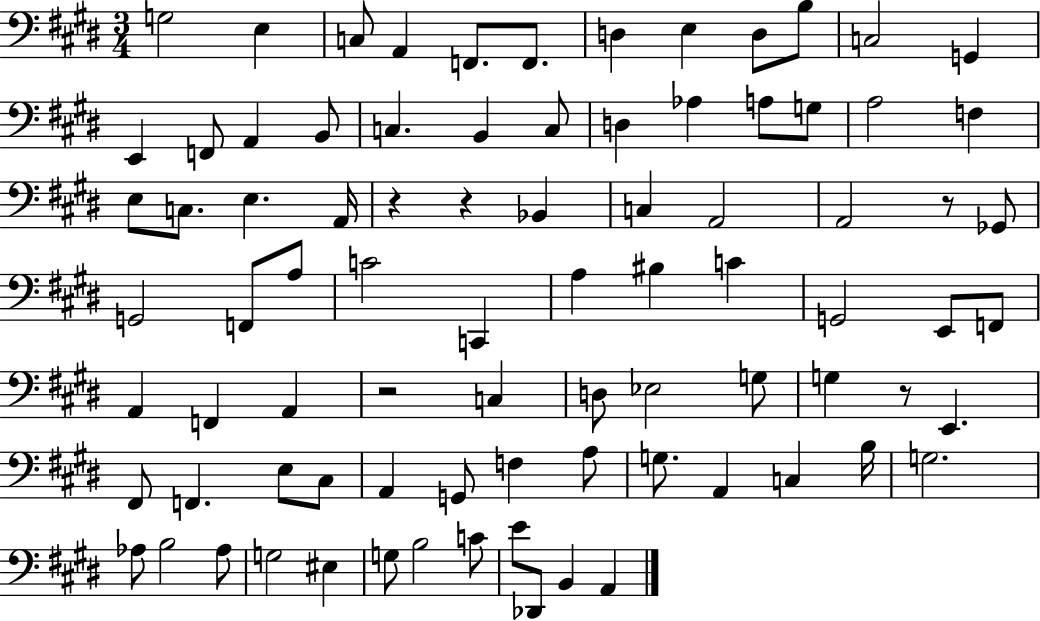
G3/h E3/q C3/e A2/q F2/e. F2/e. D3/q E3/q D3/e B3/e C3/h G2/q E2/q F2/e A2/q B2/e C3/q. B2/q C3/e D3/q Ab3/q A3/e G3/e A3/h F3/q E3/e C3/e. E3/q. A2/s R/q R/q Bb2/q C3/q A2/h A2/h R/e Gb2/e G2/h F2/e A3/e C4/h C2/q A3/q B#3/q C4/q G2/h E2/e F2/e A2/q F2/q A2/q R/h C3/q D3/e Eb3/h G3/e G3/q R/e E2/q. F#2/e F2/q. E3/e C#3/e A2/q G2/e F3/q A3/e G3/e. A2/q C3/q B3/s G3/h. Ab3/e B3/h Ab3/e G3/h E#3/q G3/e B3/h C4/e E4/e Db2/e B2/q A2/q